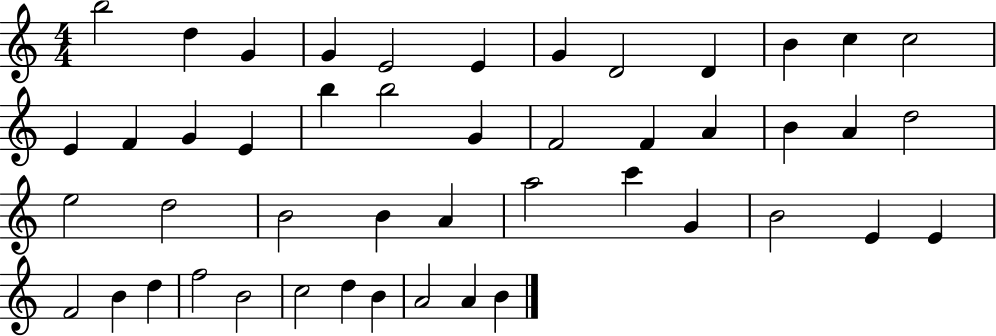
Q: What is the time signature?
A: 4/4